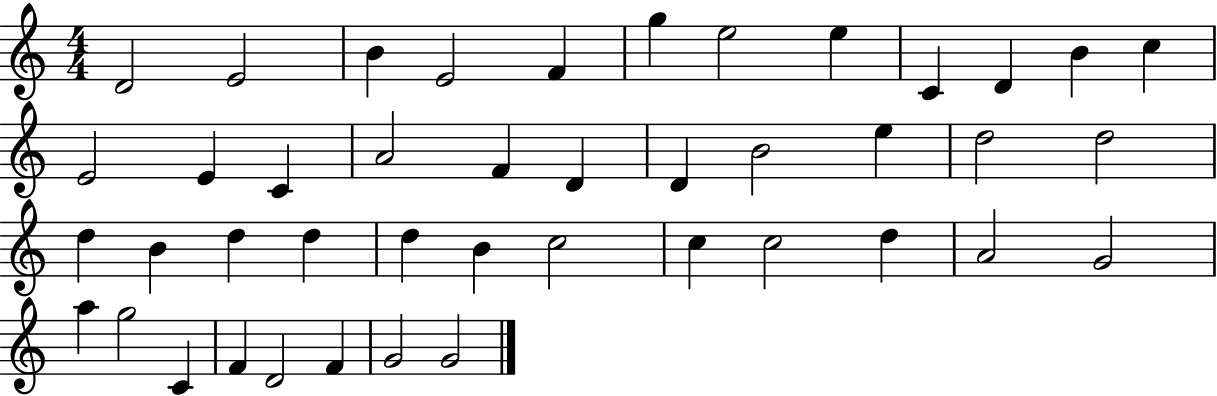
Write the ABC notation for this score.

X:1
T:
M:4/4
L:1/8
K:C
D4 E4 | B2 E4 F2 | g2 e4 e2 | C2 D2 B2 c2 |
E4 E2 C2 | A4 F2 D2 | D2 B4 e2 | d4 d4 |
d2 B2 d2 d2 | d2 B2 c4 | c2 c4 d2 | A4 G4 |
a2 g4 C2 | F2 D4 F2 | G4 G4 |]